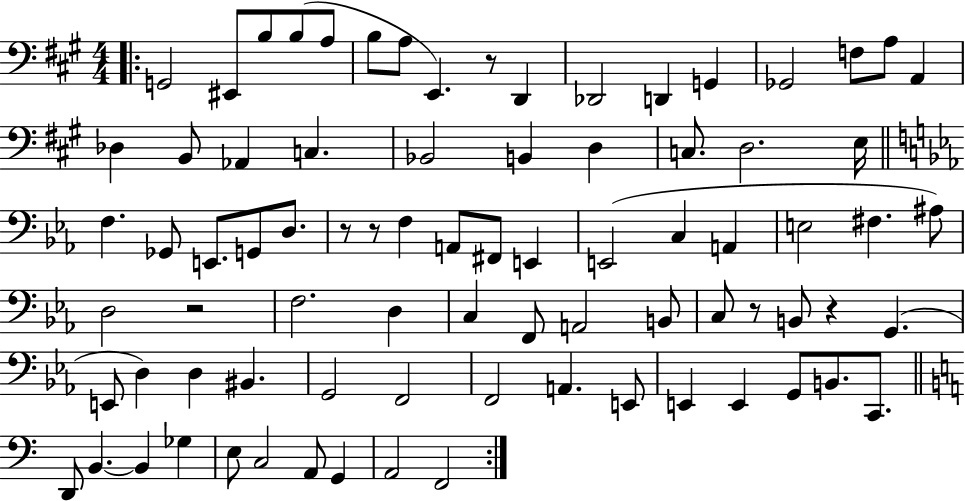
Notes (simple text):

G2/h E#2/e B3/e B3/e A3/e B3/e A3/e E2/q. R/e D2/q Db2/h D2/q G2/q Gb2/h F3/e A3/e A2/q Db3/q B2/e Ab2/q C3/q. Bb2/h B2/q D3/q C3/e. D3/h. E3/s F3/q. Gb2/e E2/e. G2/e D3/e. R/e R/e F3/q A2/e F#2/e E2/q E2/h C3/q A2/q E3/h F#3/q. A#3/e D3/h R/h F3/h. D3/q C3/q F2/e A2/h B2/e C3/e R/e B2/e R/q G2/q. E2/e D3/q D3/q B#2/q. G2/h F2/h F2/h A2/q. E2/e E2/q E2/q G2/e B2/e. C2/e. D2/e B2/q. B2/q Gb3/q E3/e C3/h A2/e G2/q A2/h F2/h